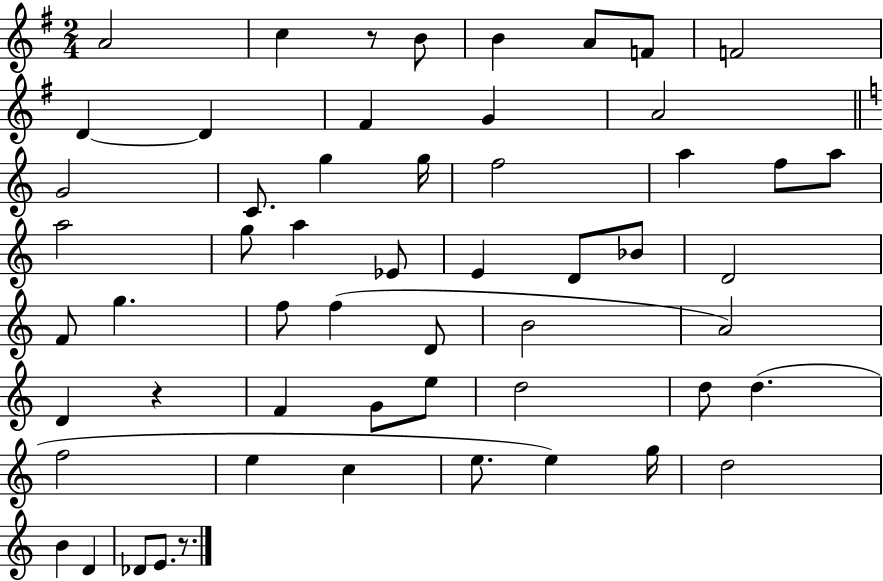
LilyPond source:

{
  \clef treble
  \numericTimeSignature
  \time 2/4
  \key g \major
  a'2 | c''4 r8 b'8 | b'4 a'8 f'8 | f'2 | \break d'4~ d'4 | fis'4 g'4 | a'2 | \bar "||" \break \key c \major g'2 | c'8. g''4 g''16 | f''2 | a''4 f''8 a''8 | \break a''2 | g''8 a''4 ees'8 | e'4 d'8 bes'8 | d'2 | \break f'8 g''4. | f''8 f''4( d'8 | b'2 | a'2) | \break d'4 r4 | f'4 g'8 e''8 | d''2 | d''8 d''4.( | \break f''2 | e''4 c''4 | e''8. e''4) g''16 | d''2 | \break b'4 d'4 | des'8 e'8. r8. | \bar "|."
}